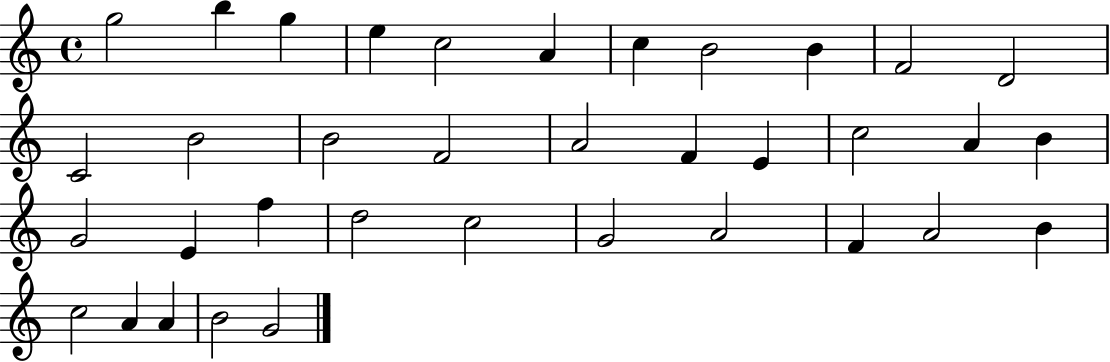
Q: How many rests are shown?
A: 0